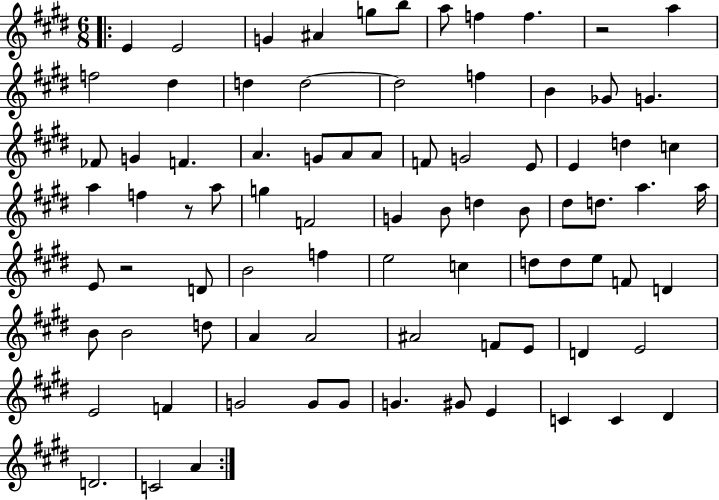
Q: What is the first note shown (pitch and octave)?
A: E4